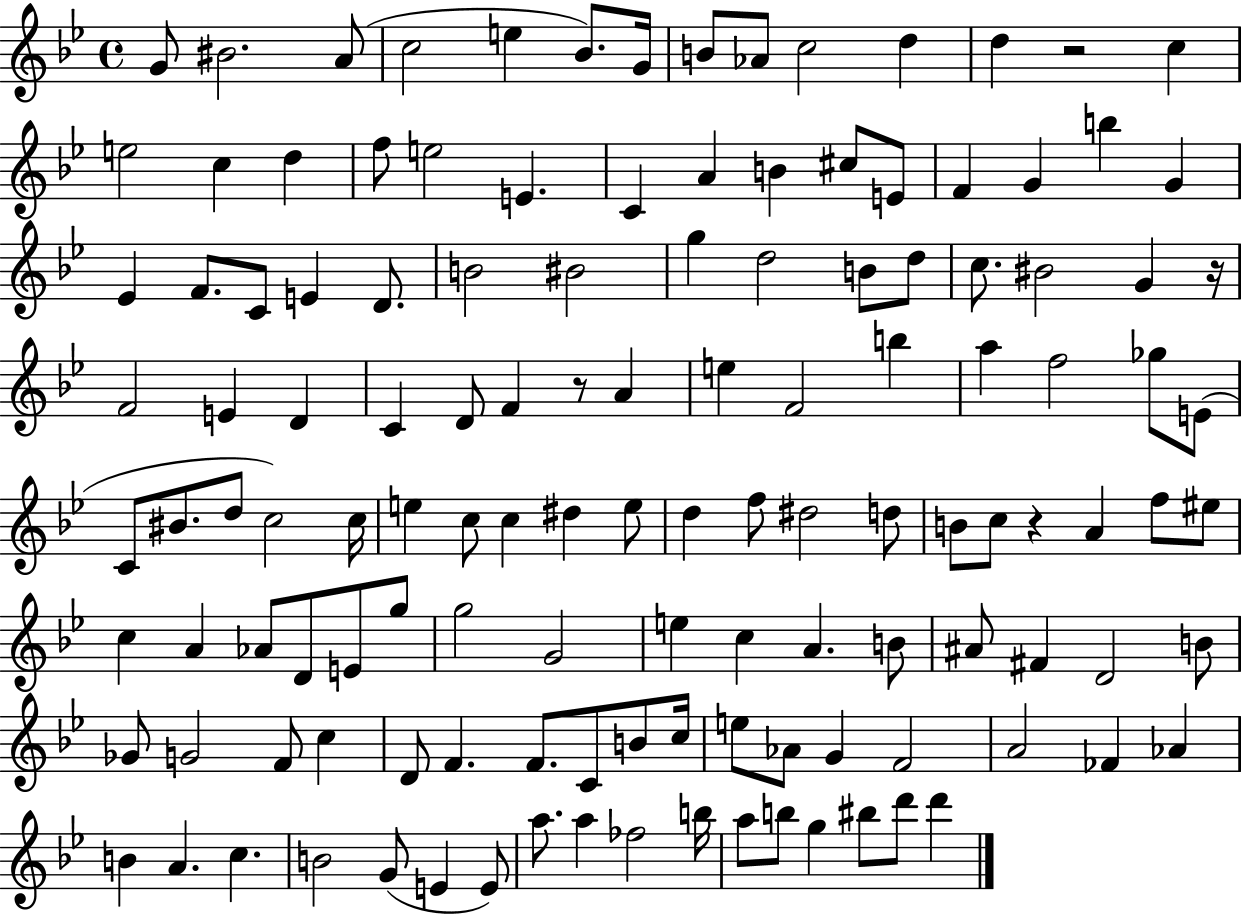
X:1
T:
M:C
L:1/8
K:Bb
G ^B6 (A | c4 =e2 B3/2) G/2 | =B _A c4 d2 | d2 z4 c2 |
=e4 c2 d2 | f =e4 =E3 | C2 A2 =B2 ^c =E | F2 G2 =b2 G2 |
E2 F3/2 C =E2 D3/2 | =B4 ^B4 | g2 d4 =B d | c3/2 ^B4 G2 z/2 |
F4 =E2 D2 | C2 D F2 z A2 | =e2 F4 =b2 | a2 f4 _g (=E |
C ^B3/2 d c4) c/2 | =e2 c c2 ^d2 =e | d2 f ^d4 =d | =B c z2 A2 f ^e |
c2 A2 _A D =E g | g4 G4 | =e2 c2 A3 =B | ^A ^F2 D4 =B |
_G =G4 F c2 | D F3 F3/2 C =B c/2 | =e _A G2 F4 | A4 _F2 _A2 |
=B2 A3 c3 | =B4 (G =E2 =E) | a3/2 a2 _f4 =b/2 | a =b g2 ^b d' d'2 |]